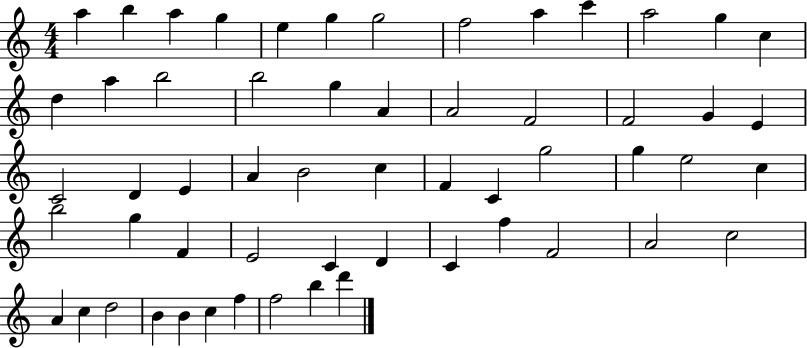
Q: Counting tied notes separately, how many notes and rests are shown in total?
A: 57